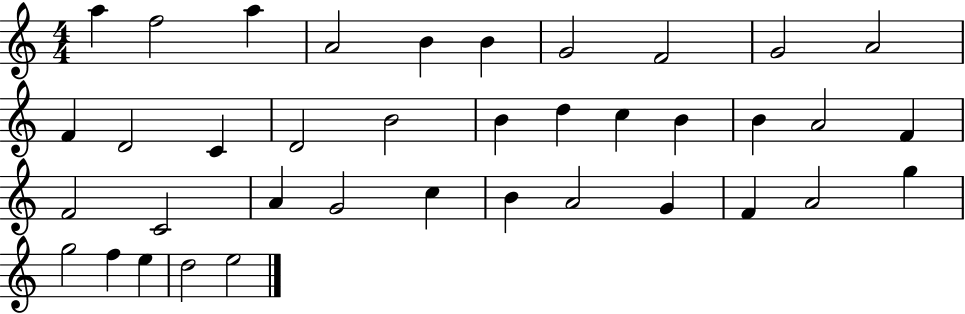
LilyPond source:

{
  \clef treble
  \numericTimeSignature
  \time 4/4
  \key c \major
  a''4 f''2 a''4 | a'2 b'4 b'4 | g'2 f'2 | g'2 a'2 | \break f'4 d'2 c'4 | d'2 b'2 | b'4 d''4 c''4 b'4 | b'4 a'2 f'4 | \break f'2 c'2 | a'4 g'2 c''4 | b'4 a'2 g'4 | f'4 a'2 g''4 | \break g''2 f''4 e''4 | d''2 e''2 | \bar "|."
}